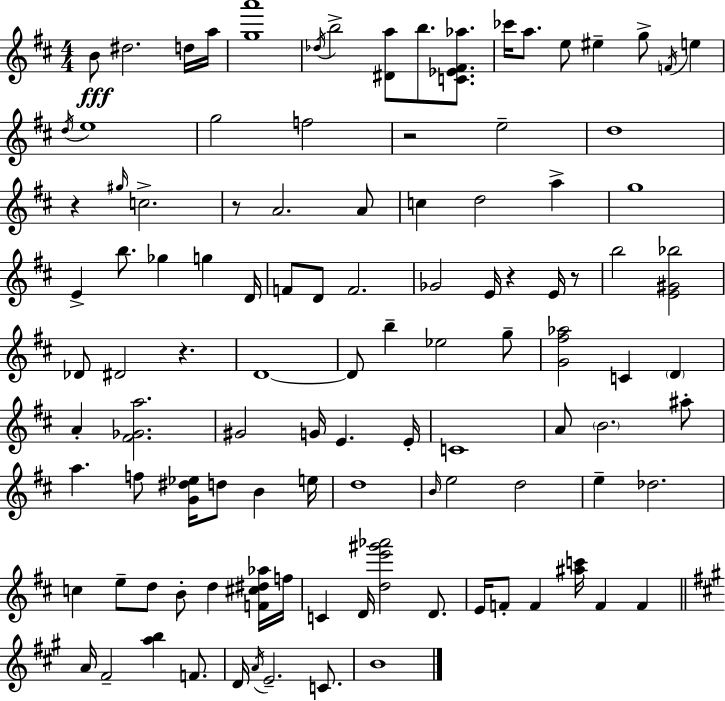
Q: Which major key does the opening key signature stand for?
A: D major